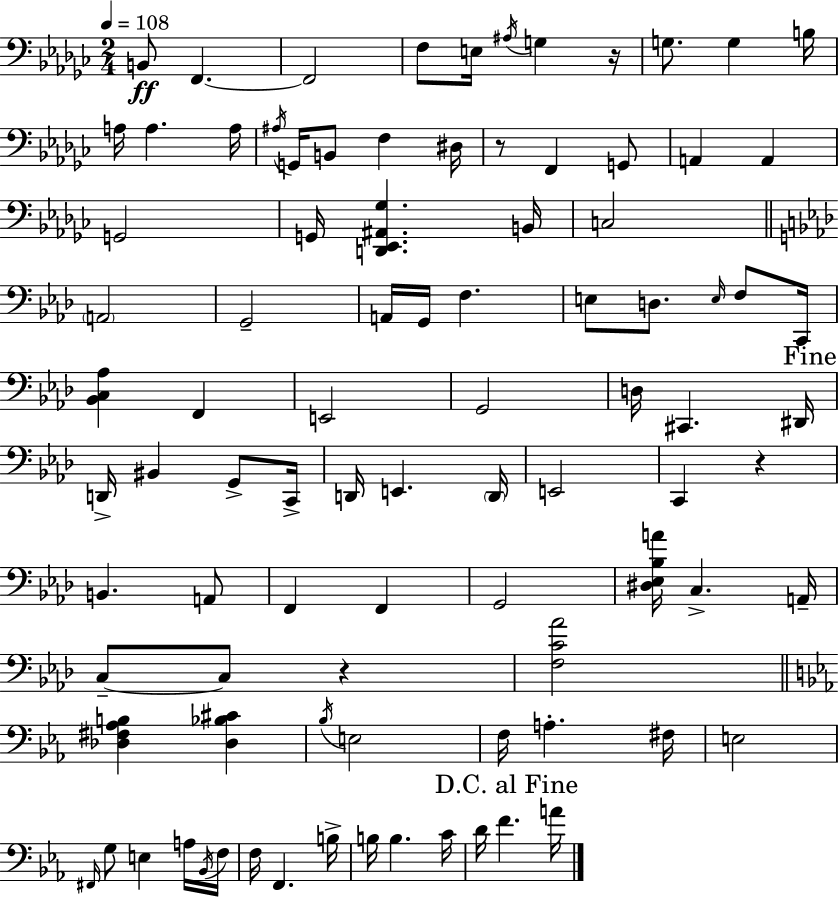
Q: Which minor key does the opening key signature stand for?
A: Eb minor